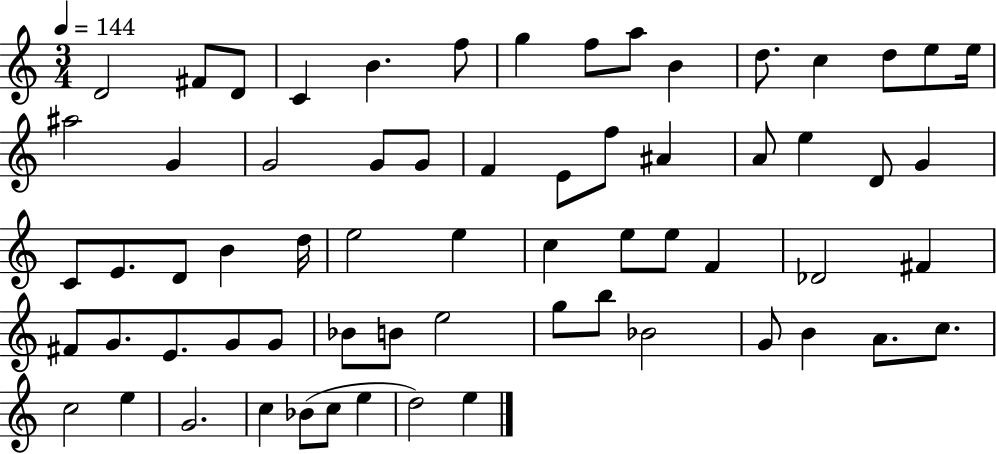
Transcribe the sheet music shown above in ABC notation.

X:1
T:
M:3/4
L:1/8
Q:1/4=144
K:C
D4 ^F D | C2 B3 f | g2 f a B2 | d3/2 c2 d e e/2 |
^a4 G2 | G4 G G | F2 E f ^A2 | A e2 D G2 |
C E3/2 D B2 d/2 | e4 e2 | c2 e e F2 | _D4 ^F2 |
^F G3/2 E3/2 G G | _B =B e4 | g b _B4 | G B2 A3/2 c3/2 |
c4 e2 | G6 | c2 (_B c e2 | d4) e2 |]